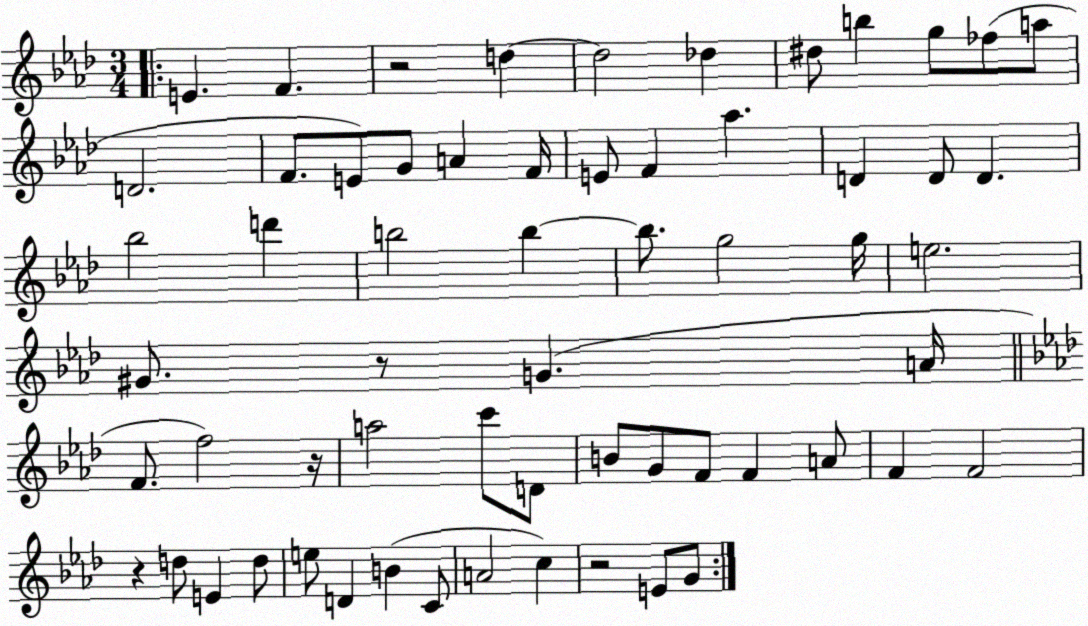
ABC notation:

X:1
T:
M:3/4
L:1/8
K:Ab
|: =E3 F3 | z4 =d2- | =d4 _d2 | ^d =b2 g (_f =a |
=D6 | F3/2 =E) G =A2 F/2 | =E F2 a3 | =D2 =D =D3 |
b4 =d'2 | =b4 =b2- | =b3/2 g4 g/2 | =e6 |
^G3/2 z (=G3 =A/2 ||
K:Fm
F3/2 f4) z/2 | =a4 c' =D | =B G F F2 =A | F2 F4 |
z2 =d =E2 =d | =e =D2 (=B2 C | =A4 c2) | z4 =E G :|